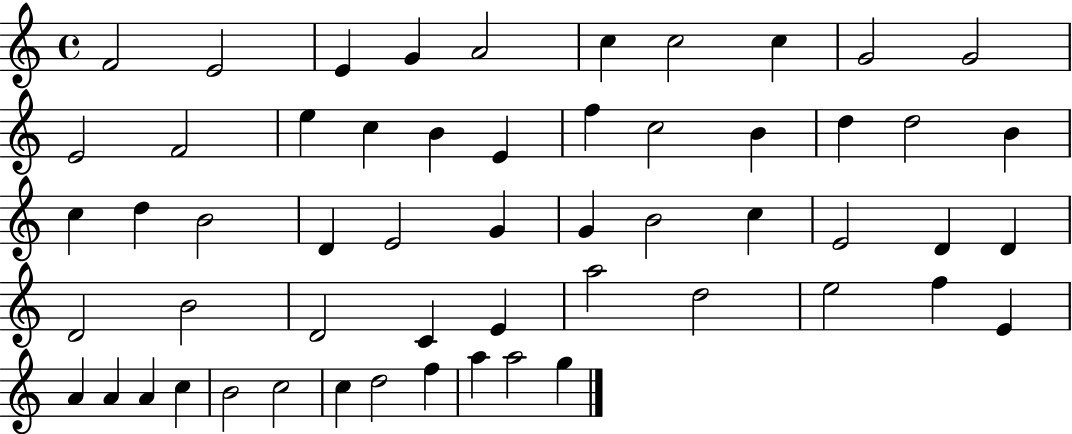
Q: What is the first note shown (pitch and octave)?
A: F4